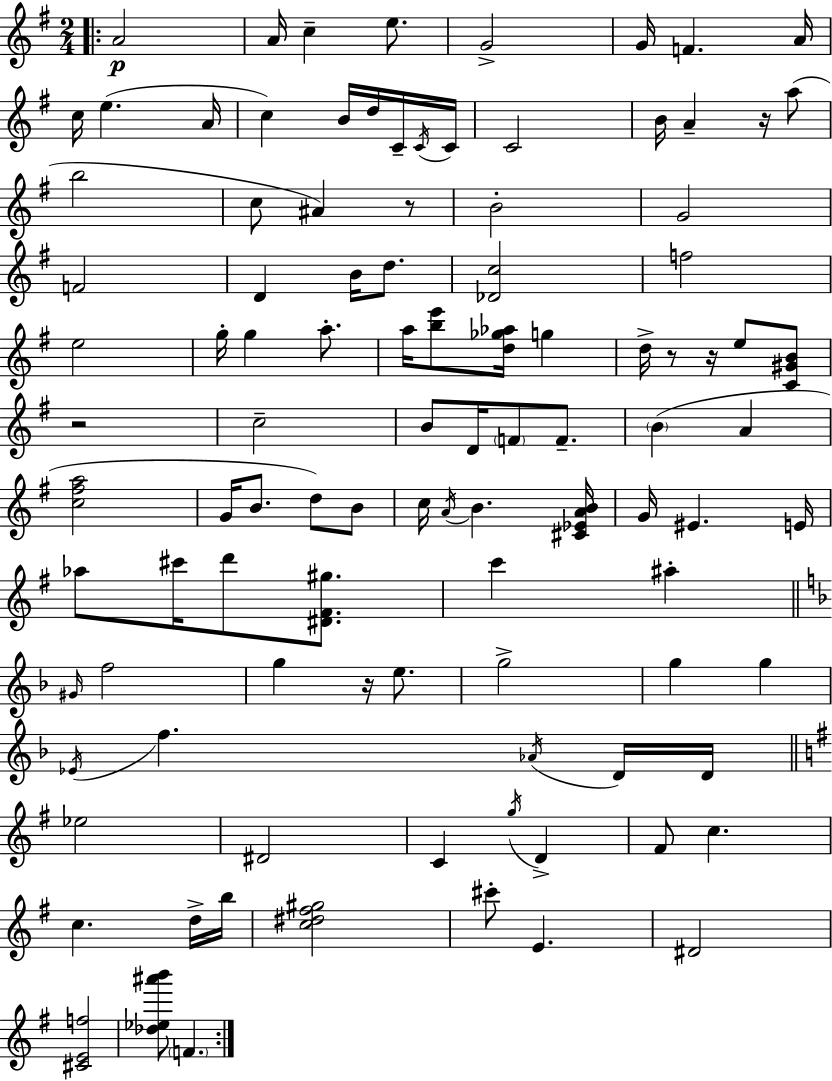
X:1
T:
M:2/4
L:1/8
K:G
|: !p!A4 | A/2 !tenuto!c2 e3/2 | !accent!G4 | G/2 =F3 A/2 |
c/2 (e3 A/2 | c2) B/2 d/2 !tenuto!C/2 {/C/2} C/2 | C4 | B/2 !tenuto!A2 z/2 (a |
b4 | c ^A2) z | .B4 | G4 |
=F4 | D2 B/2 d3/2 | [_Dc]4 | =f4 |
e4 | .g/2 g2 .a3/2 | a/2 [be'] [d_g_a]/2 =g2 | !accent!d/2 z z/2 e [C^GB] |
z4 | !tenuto!c4 | B D/2 =F !tenuto!=F3/2 | (B2 A2 |
[cfa]4 | G/2 B3/2 d) B | c/2 {/A/2} B3 [^C_EAB]/2 | G/2 ^E3 =E/2 |
_a ^c'/2 d' [^DF^g]3/2 | c'2 .^a2 ||
K:Dm
{^G/2} f4 | g2 z/2 e3/2 | !accent!g4 | g2 g2 |
{/_E/2} f3 {/_A/2} D/2 D/2 ||
K:G
_e4 | ^D4 | C2 {/g/2} !accent!D2 | F c3 |
c3 !accent!d/2 b/2 | [c^df^g]4 | .^c' E3 | ^D4 |
[^CE=f]4 | [_d_e^a'b'] =F3 :|